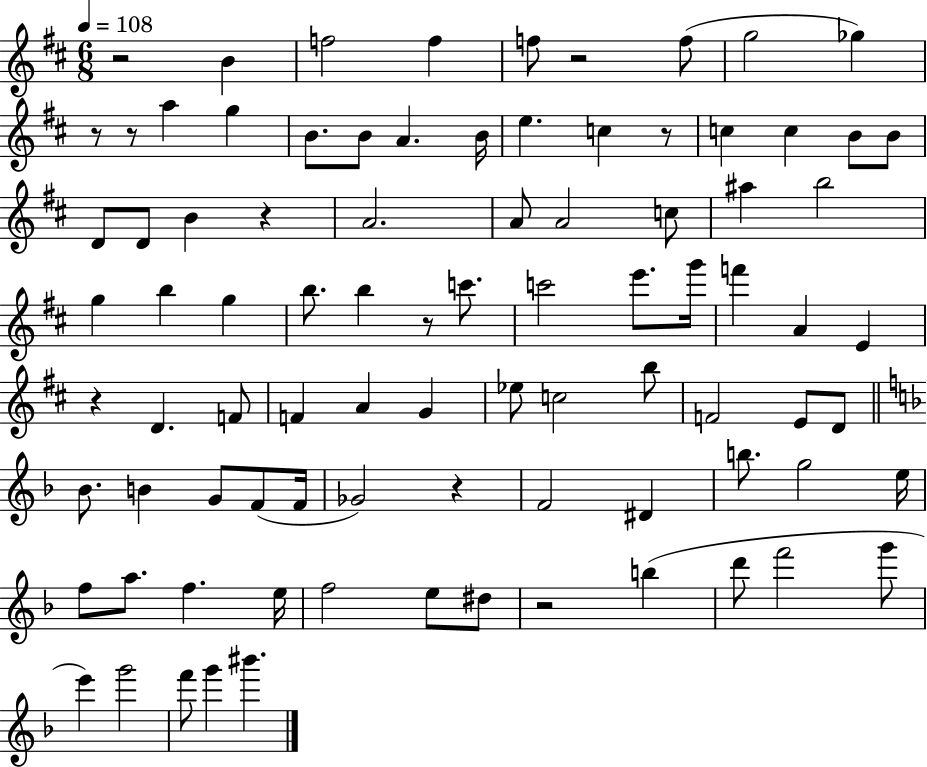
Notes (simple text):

R/h B4/q F5/h F5/q F5/e R/h F5/e G5/h Gb5/q R/e R/e A5/q G5/q B4/e. B4/e A4/q. B4/s E5/q. C5/q R/e C5/q C5/q B4/e B4/e D4/e D4/e B4/q R/q A4/h. A4/e A4/h C5/e A#5/q B5/h G5/q B5/q G5/q B5/e. B5/q R/e C6/e. C6/h E6/e. G6/s F6/q A4/q E4/q R/q D4/q. F4/e F4/q A4/q G4/q Eb5/e C5/h B5/e F4/h E4/e D4/e Bb4/e. B4/q G4/e F4/e F4/s Gb4/h R/q F4/h D#4/q B5/e. G5/h E5/s F5/e A5/e. F5/q. E5/s F5/h E5/e D#5/e R/h B5/q D6/e F6/h G6/e E6/q G6/h F6/e G6/q B#6/q.